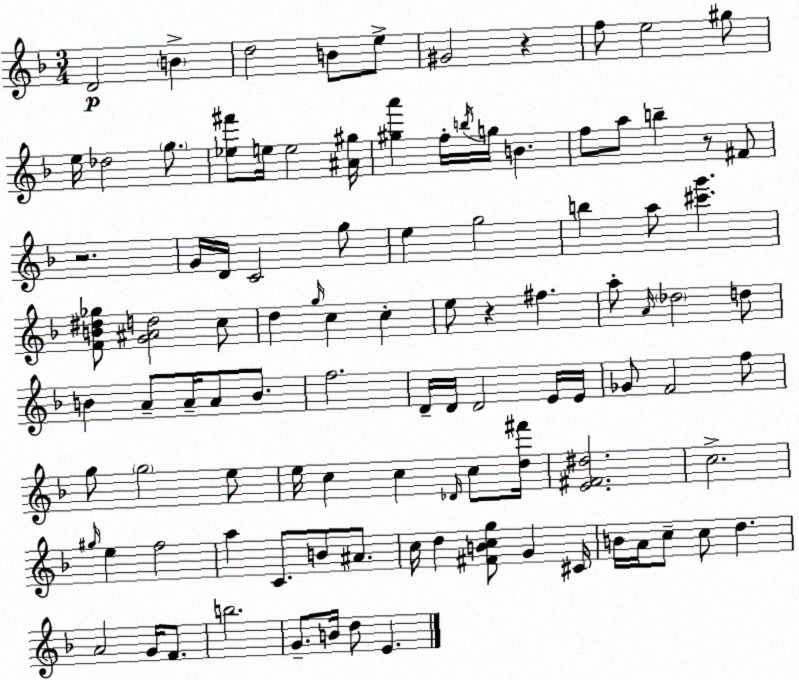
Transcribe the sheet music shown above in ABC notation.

X:1
T:
M:3/4
L:1/8
K:F
!p!D4 !accent!=B2 | d4 =B !accent!e | ^G4 z2 | f e4 ^g |
e/2 _d4 g3/2 | [_e^f'] =e/2 =e4 [^A^g]/2 | [^ga']2 .f/2 {/=b/2} =g/2 =B3 | f a !tenuto!=b2 z ^F |
z6 | G/2 D/2 C4 g | e2 g4 | =b2 a [^c'g']3 |
[F=B^d_g] [=G^A=d]4 c | d2 {g/2} c2 .c2 | e z2 ^f3 | .a {A/2} _d4 =d |
=B2 !tenuto!A !tenuto!A/2 A =B3/2 | f6 | !tenuto!D/2 D/2 D4 E/2 E/2 | _G F4 f |
g g4 e | e/2 c2 c2 {_D/2} c [=d^f']/2 | [E^F^d]6 | !accent!c6 |
{^g/2} e2 f4 | a2 C3/2 =B ^A3/2 | c/2 d2 [^F=Bcg] G2 ^C/2 | =B/2 A/2 !tenuto!c c d3 |
A4 G/2 F3/2 | =b6 | !tenuto!G3/2 =B/2 d E3 |]